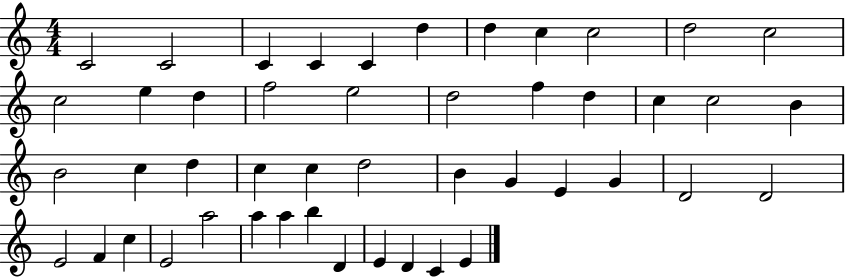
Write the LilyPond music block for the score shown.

{
  \clef treble
  \numericTimeSignature
  \time 4/4
  \key c \major
  c'2 c'2 | c'4 c'4 c'4 d''4 | d''4 c''4 c''2 | d''2 c''2 | \break c''2 e''4 d''4 | f''2 e''2 | d''2 f''4 d''4 | c''4 c''2 b'4 | \break b'2 c''4 d''4 | c''4 c''4 d''2 | b'4 g'4 e'4 g'4 | d'2 d'2 | \break e'2 f'4 c''4 | e'2 a''2 | a''4 a''4 b''4 d'4 | e'4 d'4 c'4 e'4 | \break \bar "|."
}